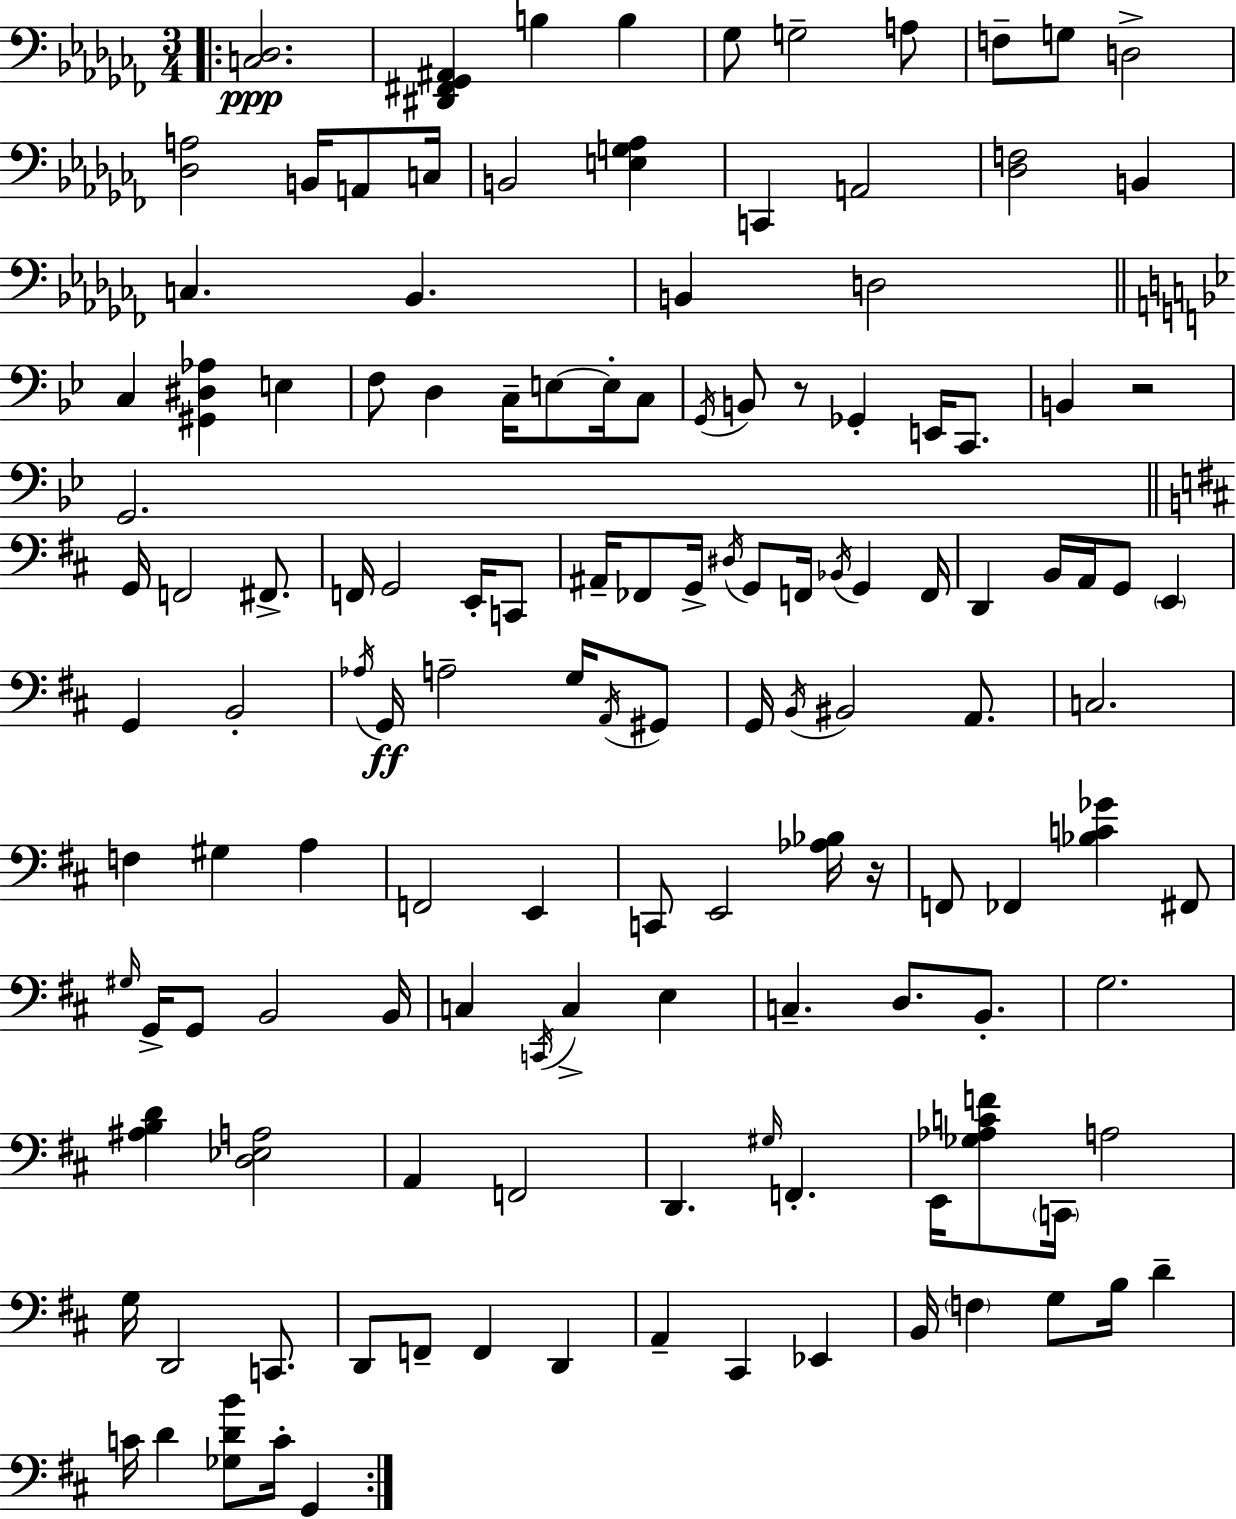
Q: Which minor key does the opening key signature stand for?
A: Ab minor